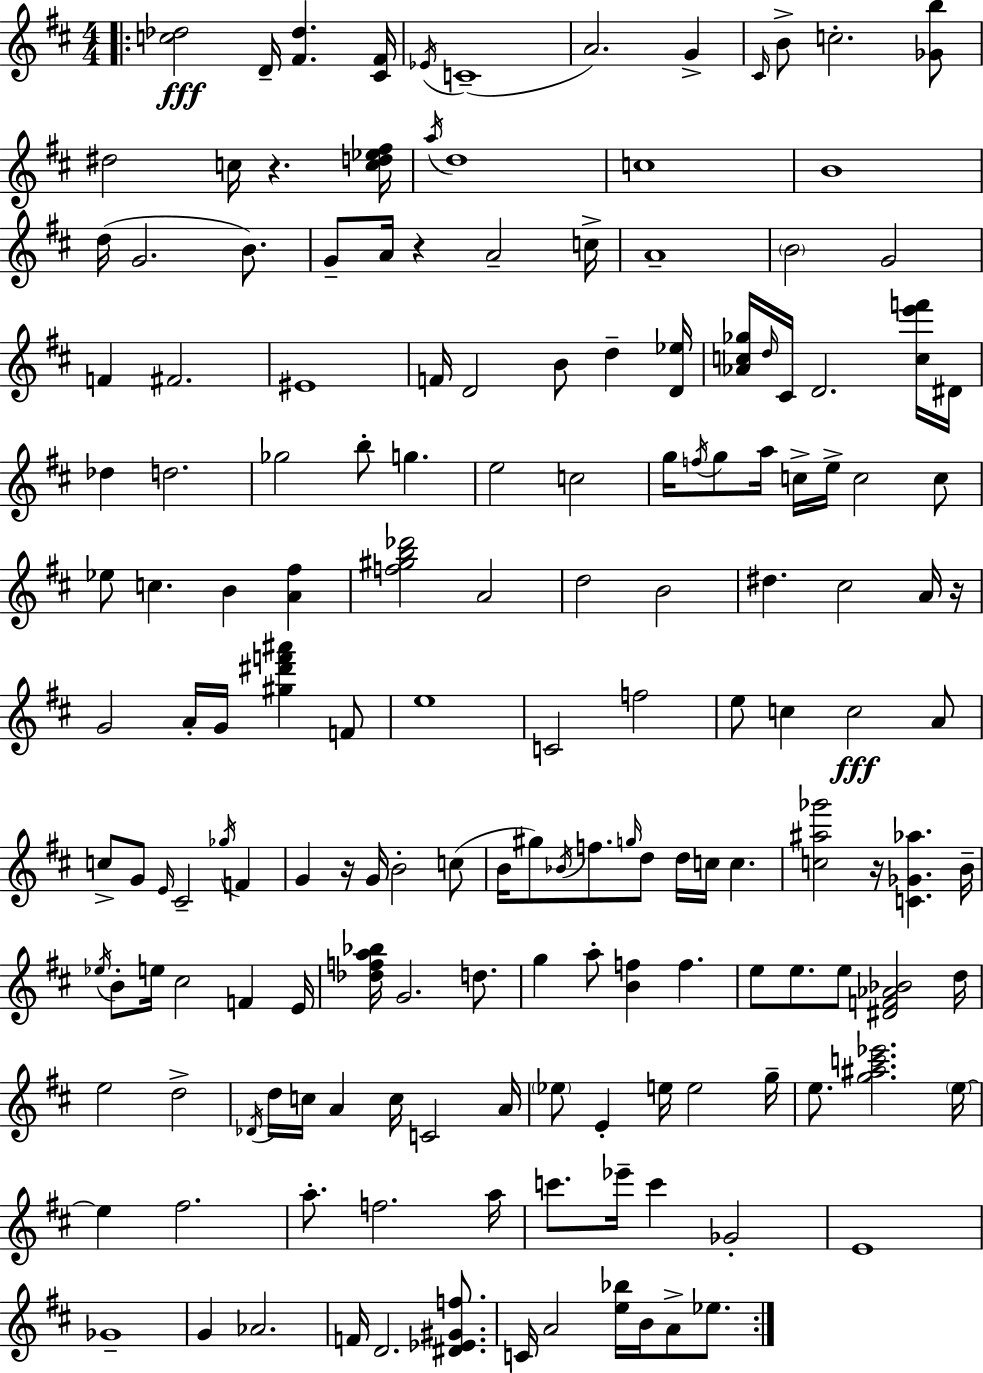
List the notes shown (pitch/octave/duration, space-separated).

[C5,Db5]/h D4/s [F#4,Db5]/q. [C#4,F#4]/s {Eb4/s} C4/w A4/h. G4/q {C#4/s} B4/e C5/h. [Gb4,B5]/e D#5/h C5/s R/q. [C5,D5,Eb5,F#5]/s {A5/s} D5/w C5/w B4/w D5/s G4/h. B4/e. G4/e A4/s R/q A4/h C5/s A4/w B4/h G4/h F4/q F#4/h. E#4/w F4/s D4/h B4/e D5/q [D4,Eb5]/s [Ab4,C5,Gb5]/s {D5/s} C#4/s D4/h. [C5,E6,F6]/s D#4/s Db5/q D5/h. Gb5/h B5/e G5/q. E5/h C5/h G5/s {F5/s} G5/e A5/s C5/s E5/s C5/h C5/e Eb5/e C5/q. B4/q [A4,F#5]/q [F5,G#5,B5,Db6]/h A4/h D5/h B4/h D#5/q. C#5/h A4/s R/s G4/h A4/s G4/s [G#5,D#6,F6,A#6]/q F4/e E5/w C4/h F5/h E5/e C5/q C5/h A4/e C5/e G4/e {E4/s} C#4/h {Gb5/s} F4/q G4/q R/s G4/s B4/h C5/e B4/s G#5/e {Bb4/s} F5/e. {G5/s} D5/e D5/s C5/s C5/q. [C5,A#5,Gb6]/h R/s [C4,Gb4,Ab5]/q. B4/s {Eb5/s} B4/e E5/s C#5/h F4/q E4/s [Db5,F5,A5,Bb5]/s G4/h. D5/e. G5/q A5/e [B4,F5]/q F5/q. E5/e E5/e. E5/e [D#4,F4,Ab4,Bb4]/h D5/s E5/h D5/h {Db4/s} D5/s C5/s A4/q C5/s C4/h A4/s Eb5/e E4/q E5/s E5/h G5/s E5/e. [G5,A#5,C6,Eb6]/h. E5/s E5/q F#5/h. A5/e. F5/h. A5/s C6/e. Eb6/s C6/q Gb4/h E4/w Gb4/w G4/q Ab4/h. F4/s D4/h. [D#4,Eb4,G#4,F5]/e. C4/s A4/h [E5,Bb5]/s B4/s A4/e Eb5/e.